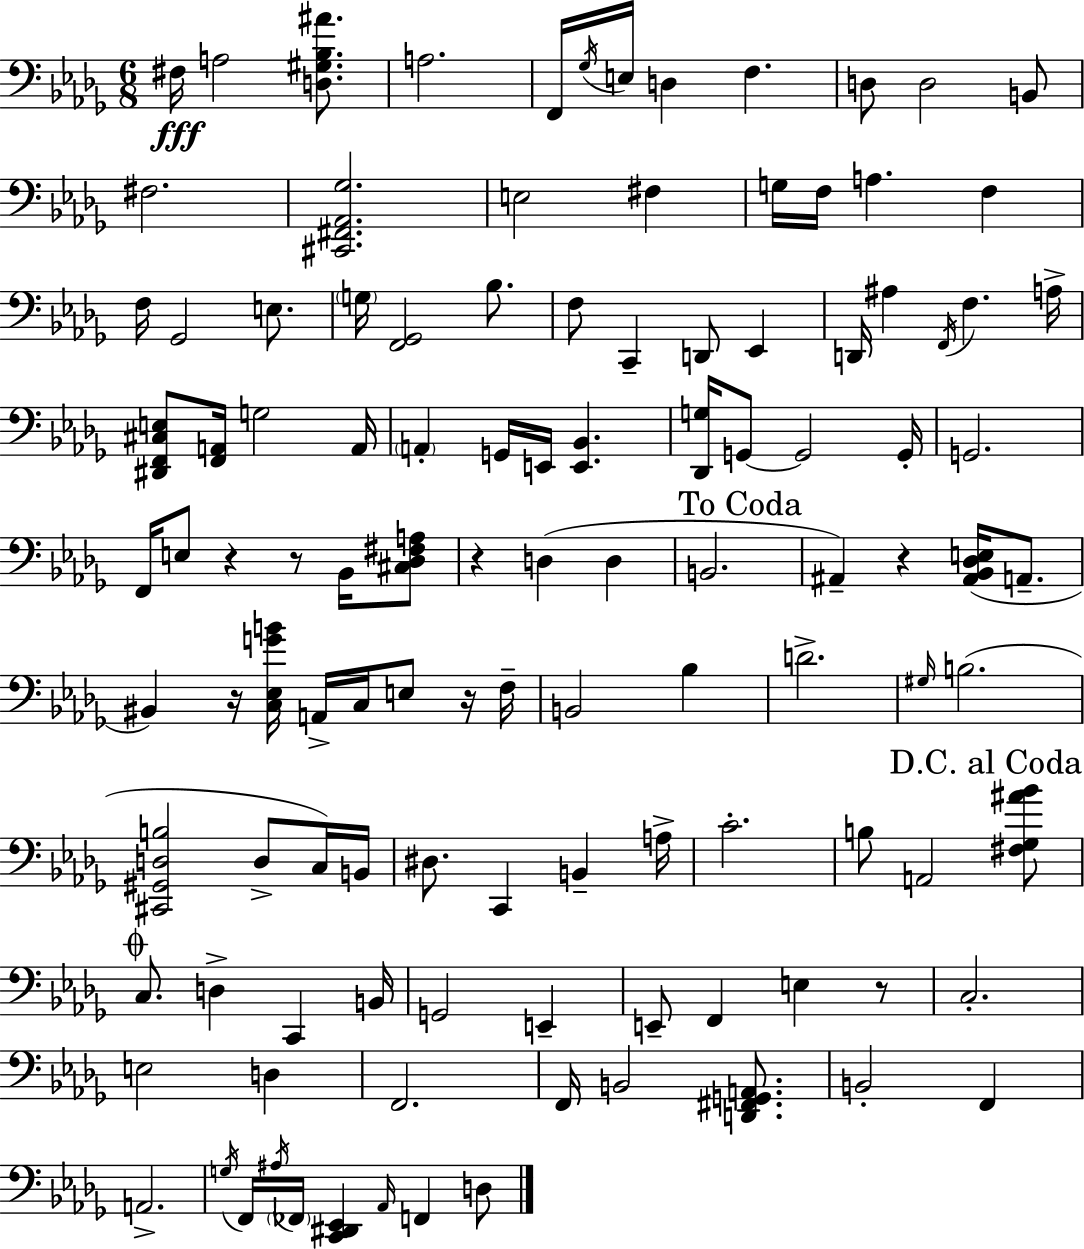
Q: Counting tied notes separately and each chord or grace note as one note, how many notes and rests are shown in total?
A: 115